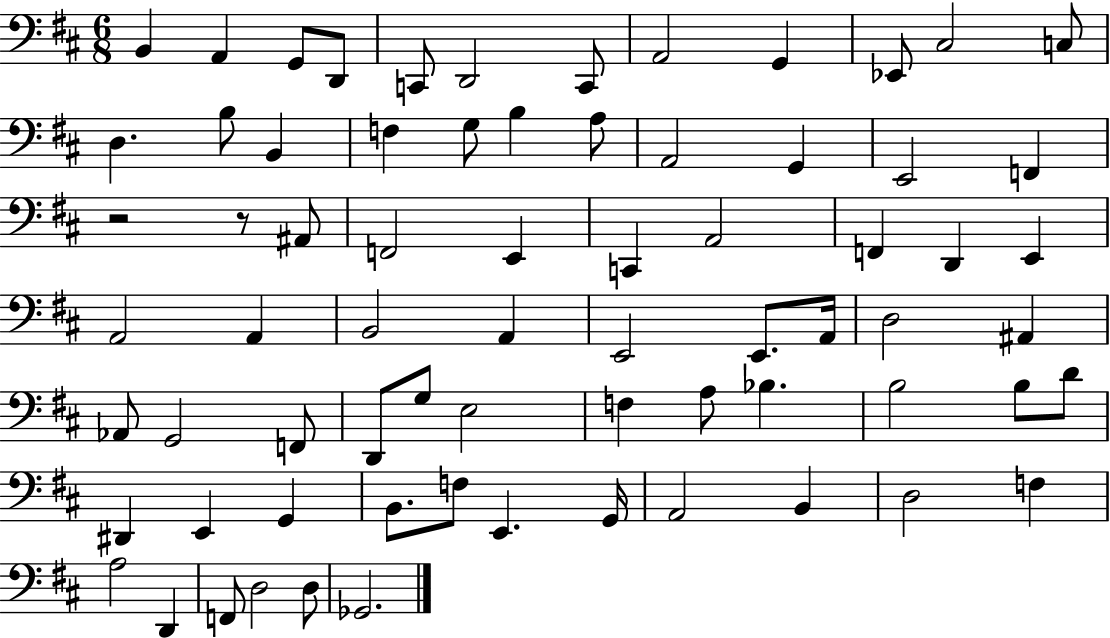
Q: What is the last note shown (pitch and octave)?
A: Gb2